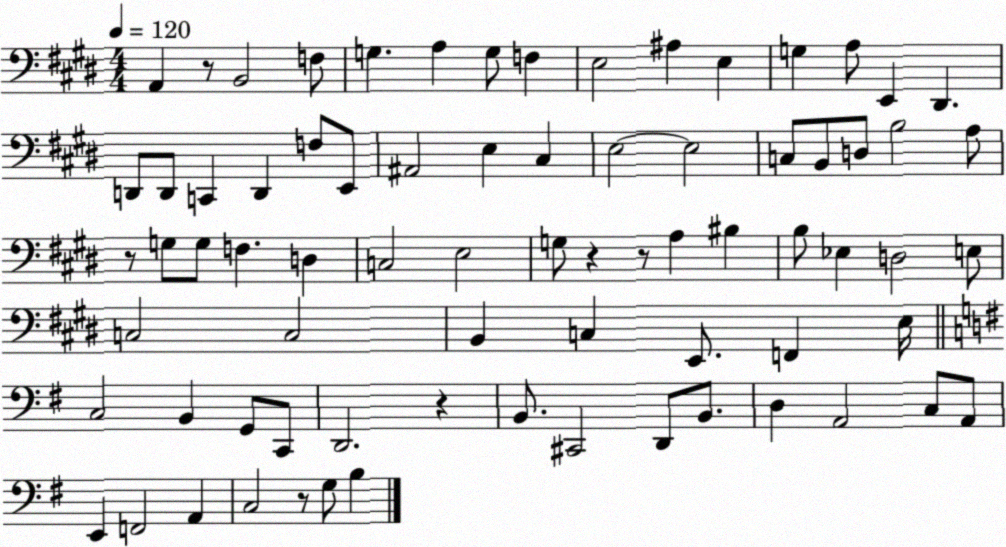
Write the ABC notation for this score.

X:1
T:
M:4/4
L:1/8
Q:1/4=120
K:E clef=bass
A,,2 z B,,4 =F, | =G,3 A,2 =G, =F,2 | E,4 ^A,2 E,2 | =G,2 A, E,,2 D,,3 |
=D,, =D,, =C,,2 =D,,2 =F, E,, | ^A,,4 E,2 C,2 | E,4- E,4 | =C, B,, =D, B,4 A, |
z =G, =G, =F,3 =D,2 | =C,4 E,4 | =G, z2 z A,2 ^B,2 | B, _E,2 =D,4 =E, |
=C,4 =C,4 | B,,2 =C,2 E,,3/2 =F,,2 E,/2 ||
K:G clef=bass
C,4 B,,2 G,, C,, | D,,6 z2 | B,,3/2 ^C,,4 D,, B,,3/2 | D,2 A,,4 C, A,, |
E,,2 =F,,4 A,,2 | C,4 z G, B,2 |]